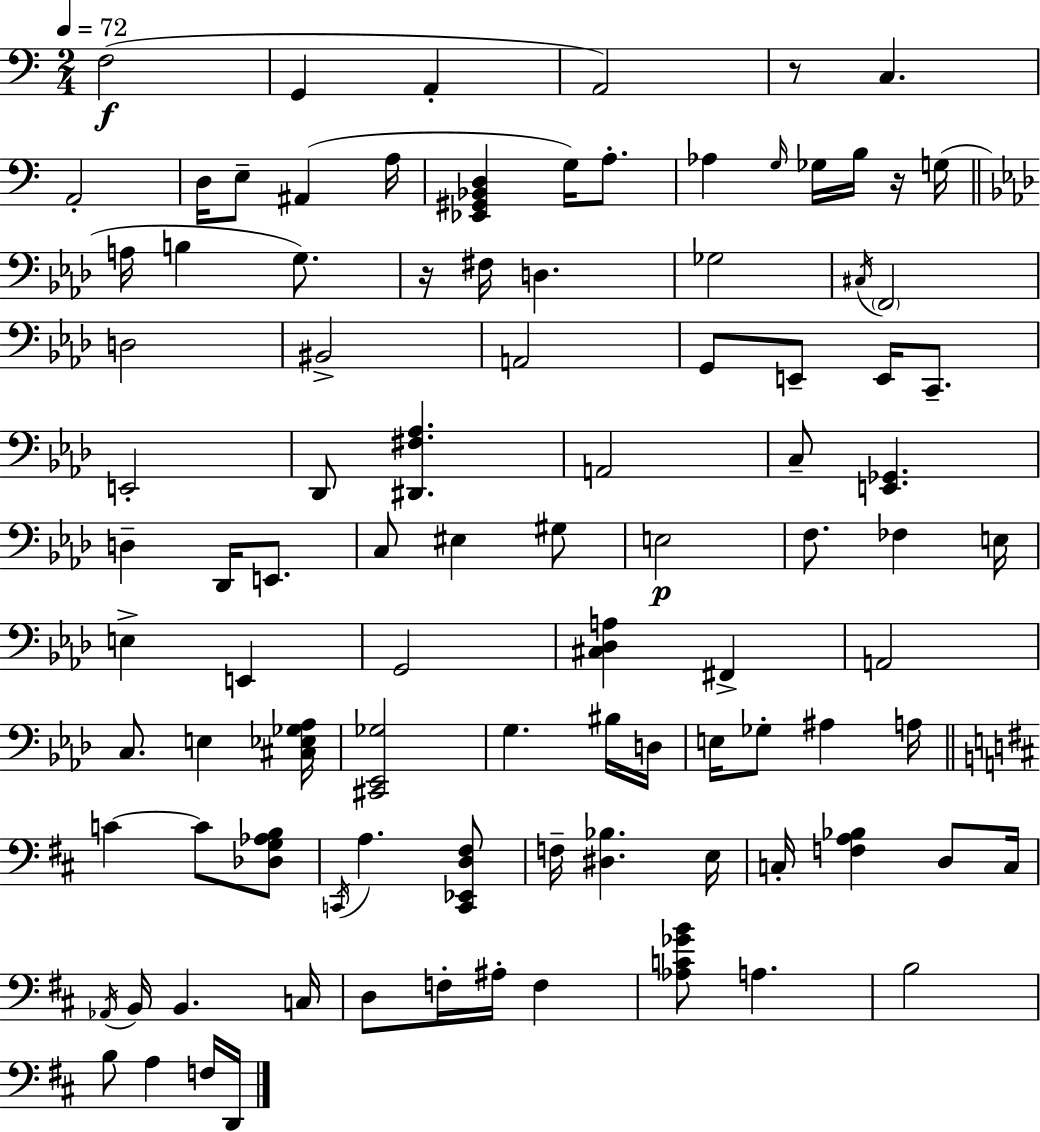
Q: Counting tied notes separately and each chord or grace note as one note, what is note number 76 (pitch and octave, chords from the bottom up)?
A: C3